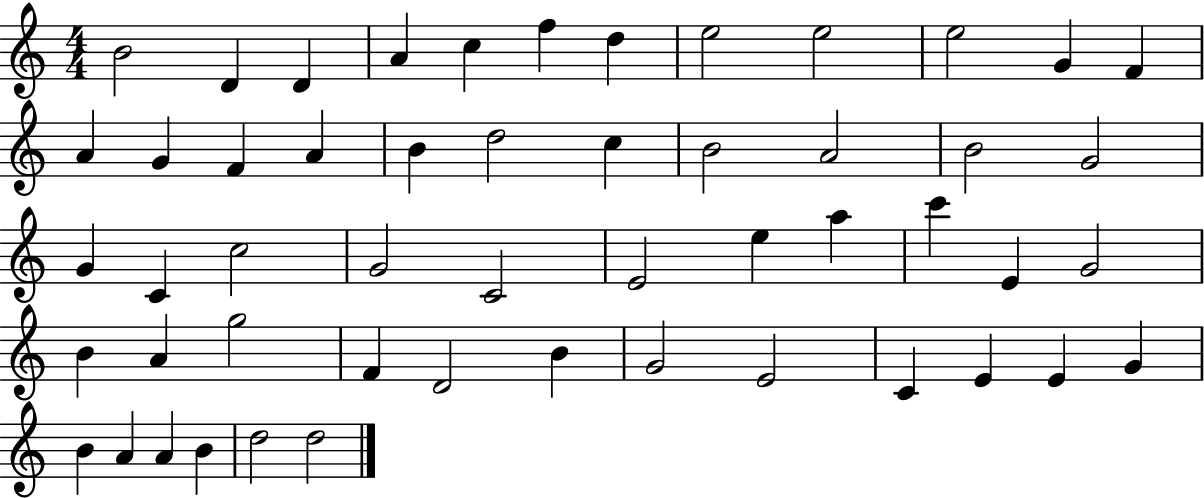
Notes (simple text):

B4/h D4/q D4/q A4/q C5/q F5/q D5/q E5/h E5/h E5/h G4/q F4/q A4/q G4/q F4/q A4/q B4/q D5/h C5/q B4/h A4/h B4/h G4/h G4/q C4/q C5/h G4/h C4/h E4/h E5/q A5/q C6/q E4/q G4/h B4/q A4/q G5/h F4/q D4/h B4/q G4/h E4/h C4/q E4/q E4/q G4/q B4/q A4/q A4/q B4/q D5/h D5/h